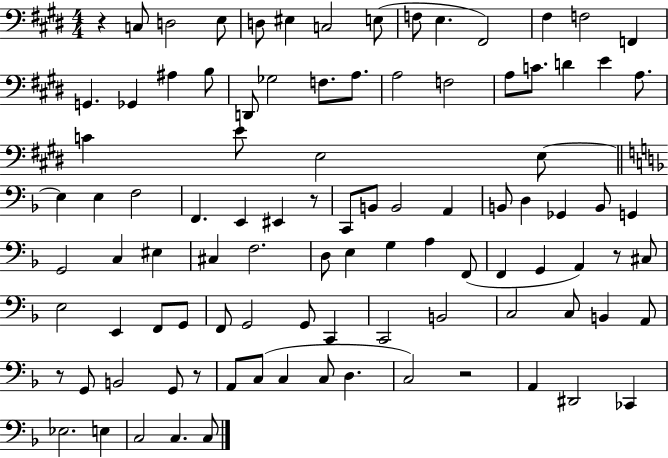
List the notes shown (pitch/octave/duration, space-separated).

R/q C3/e D3/h E3/e D3/e E#3/q C3/h E3/e F3/e E3/q. F#2/h F#3/q F3/h F2/q G2/q. Gb2/q A#3/q B3/e D2/e Gb3/h F3/e. A3/e. A3/h F3/h A3/e C4/e. D4/q E4/q A3/e. C4/q E4/e E3/h E3/e E3/q E3/q F3/h F2/q. E2/q E#2/q R/e C2/e B2/e B2/h A2/q B2/e D3/q Gb2/q B2/e G2/q G2/h C3/q E#3/q C#3/q F3/h. D3/e E3/q G3/q A3/q F2/e F2/q G2/q A2/q R/e C#3/e E3/h E2/q F2/e G2/e F2/e G2/h G2/e C2/q C2/h B2/h C3/h C3/e B2/q A2/e R/e G2/e B2/h G2/e R/e A2/e C3/e C3/q C3/e D3/q. C3/h R/h A2/q D#2/h Cb2/q Eb3/h. E3/q C3/h C3/q. C3/e